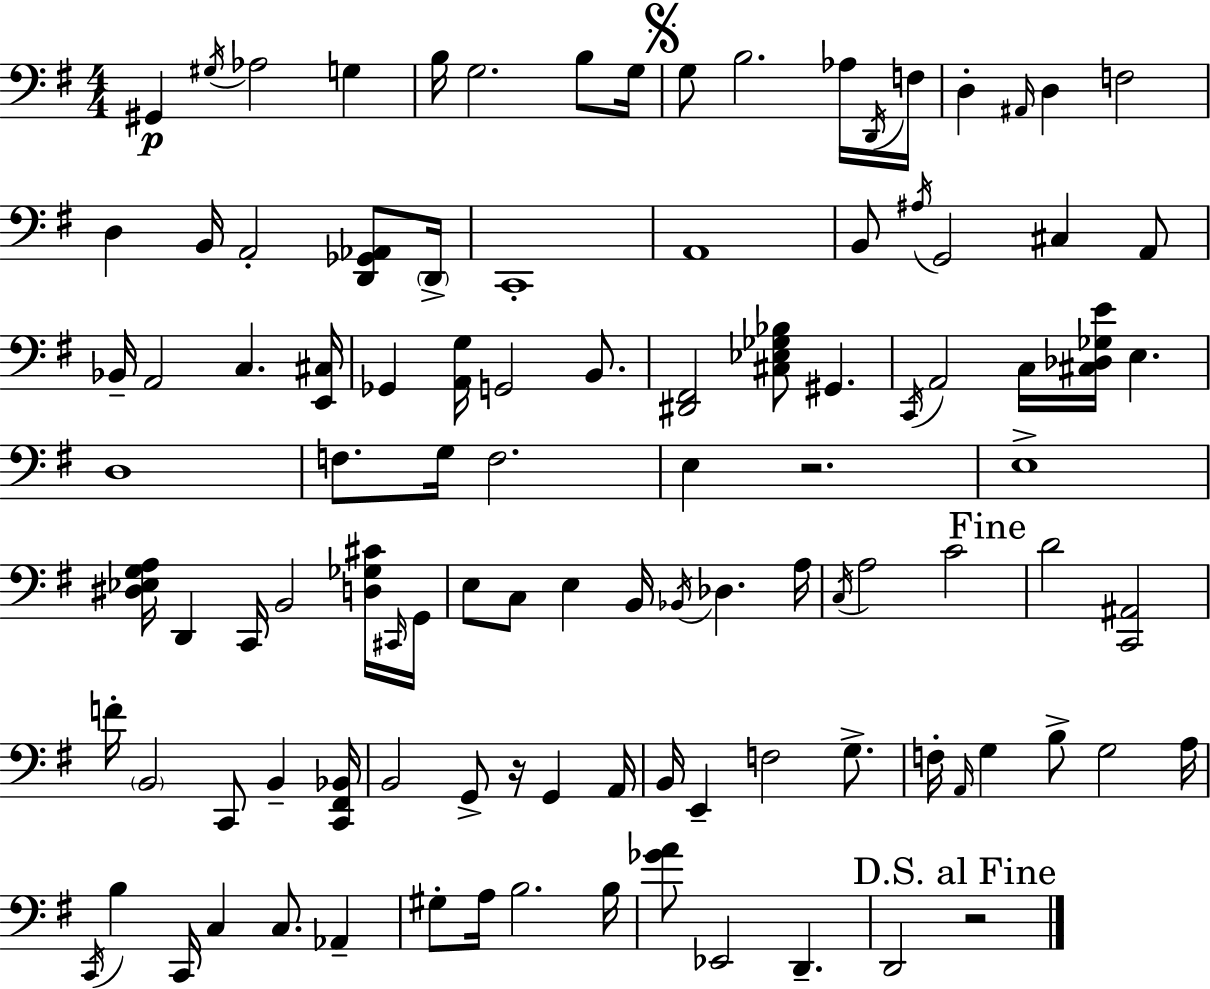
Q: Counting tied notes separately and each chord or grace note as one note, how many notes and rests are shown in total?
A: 106